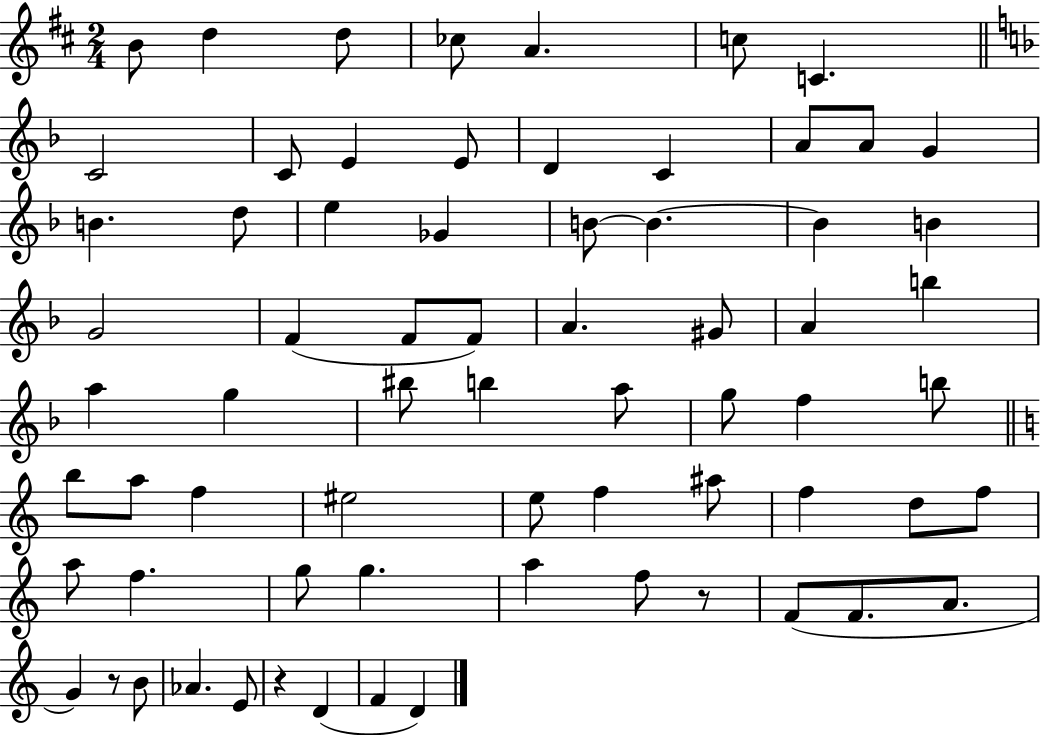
{
  \clef treble
  \numericTimeSignature
  \time 2/4
  \key d \major
  b'8 d''4 d''8 | ces''8 a'4. | c''8 c'4. | \bar "||" \break \key d \minor c'2 | c'8 e'4 e'8 | d'4 c'4 | a'8 a'8 g'4 | \break b'4. d''8 | e''4 ges'4 | b'8~ b'4.~ | b'4 b'4 | \break g'2 | f'4( f'8 f'8) | a'4. gis'8 | a'4 b''4 | \break a''4 g''4 | bis''8 b''4 a''8 | g''8 f''4 b''8 | \bar "||" \break \key c \major b''8 a''8 f''4 | eis''2 | e''8 f''4 ais''8 | f''4 d''8 f''8 | \break a''8 f''4. | g''8 g''4. | a''4 f''8 r8 | f'8( f'8. a'8. | \break g'4) r8 b'8 | aes'4. e'8 | r4 d'4( | f'4 d'4) | \break \bar "|."
}